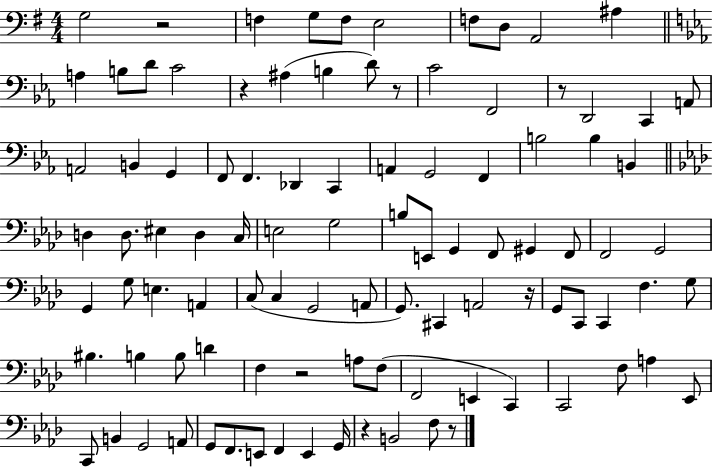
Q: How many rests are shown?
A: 8